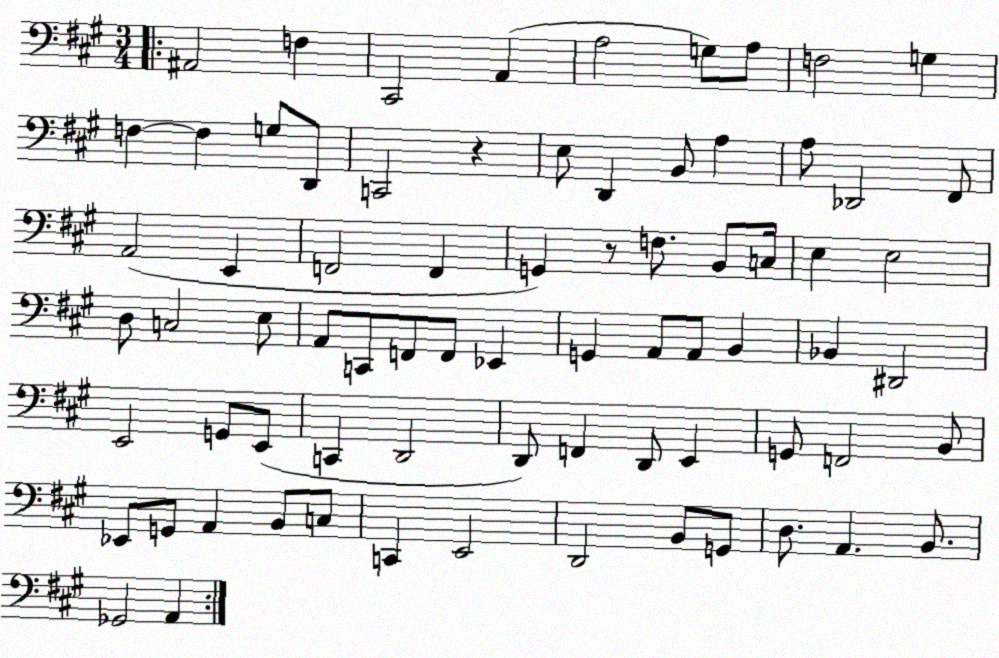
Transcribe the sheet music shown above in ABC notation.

X:1
T:
M:3/4
L:1/8
K:A clef=bass
|: ^A,,4 =F,2 | C,,4 (A,,2 | A,4 =G,) A, | =F,4 =G,2 |
=F,2- =F,2 =G, D,, | =C,,4 z2 | E, D,,2 B,, A,2 | A, _D,,4 F,, |
(A,,4 E,,2 | =F,,4 =F,,2 | =G,,2) z =F,3/2 B,, =C,/2 | E,2 E,4 |
D, =C,4 E, | A,, =C,, =F,, =F,, _E,,2 | =G,,2 A,, A,, B,,2 | _B,,2 ^D,,4 |
E,,4 =G,, (E,, | =C,,2 D,,4 | D,,) =F,,2 D,, E,,2 | =G,, =F,,4 B,, |
_E,, =G,, A,,2 B,, =C, | =C,,2 E,,4 | D,,4 B,, =G,, | D,3/2 A,,3 B,,3/2 |
_G,,4 A,,2 :|